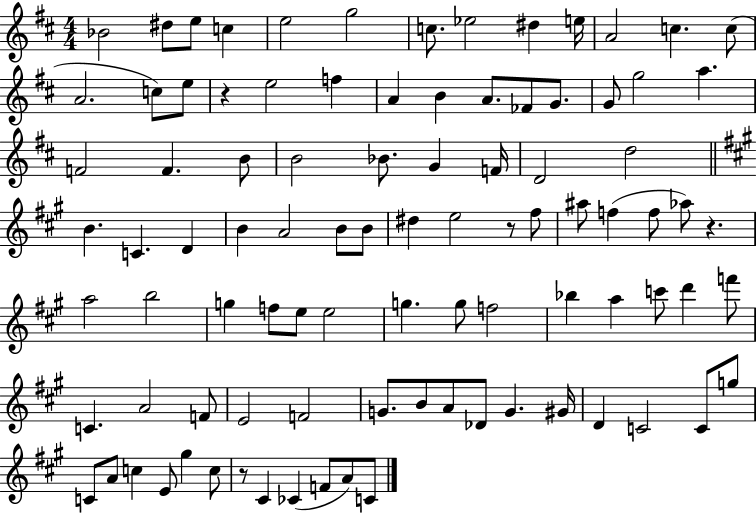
{
  \clef treble
  \numericTimeSignature
  \time 4/4
  \key d \major
  bes'2 dis''8 e''8 c''4 | e''2 g''2 | c''8. ees''2 dis''4 e''16 | a'2 c''4. c''8( | \break a'2. c''8) e''8 | r4 e''2 f''4 | a'4 b'4 a'8. fes'8 g'8. | g'8 g''2 a''4. | \break f'2 f'4. b'8 | b'2 bes'8. g'4 f'16 | d'2 d''2 | \bar "||" \break \key a \major b'4. c'4. d'4 | b'4 a'2 b'8 b'8 | dis''4 e''2 r8 fis''8 | ais''8 f''4( f''8 aes''8) r4. | \break a''2 b''2 | g''4 f''8 e''8 e''2 | g''4. g''8 f''2 | bes''4 a''4 c'''8 d'''4 f'''8 | \break c'4. a'2 f'8 | e'2 f'2 | g'8. b'8 a'8 des'8 g'4. gis'16 | d'4 c'2 c'8 g''8 | \break c'8 a'8 c''4 e'8 gis''4 c''8 | r8 cis'4 ces'4( f'8 a'8) c'8 | \bar "|."
}